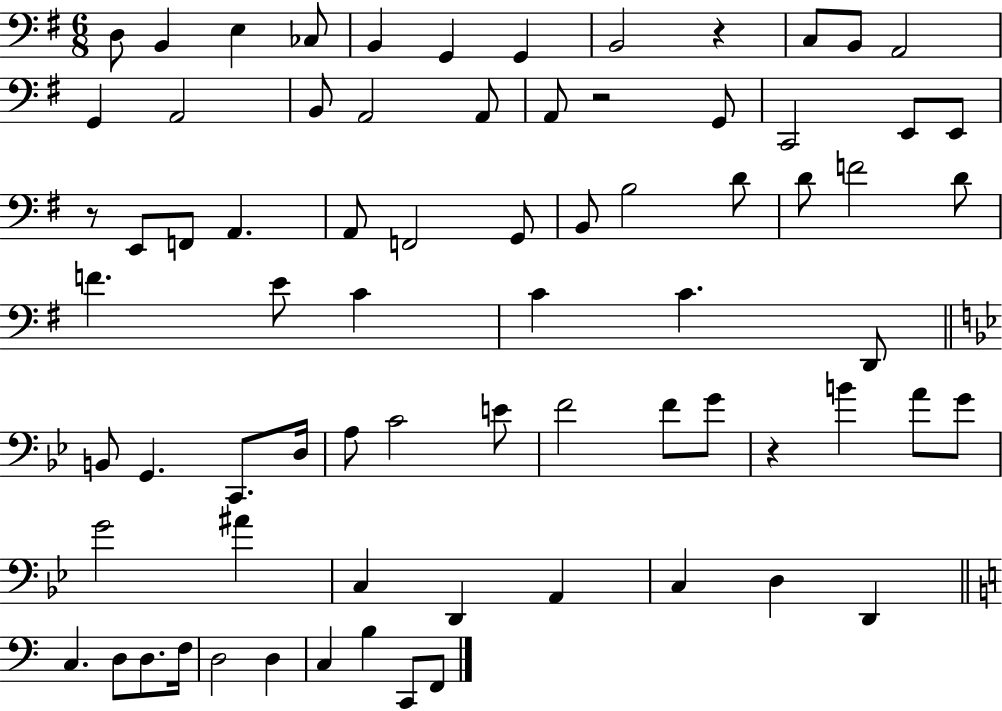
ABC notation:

X:1
T:
M:6/8
L:1/8
K:G clef=bass
D, B,,2 E,2 _C, | B,,2 G,,2 G,,2 | B,,4 z2 | C, B,, A,,4 |
G,,2 A,,4 | B,, A,,4 A,, | A,, z4 G,, | C,,4 E,, E,, |
z E,, =F,, A,,3 | A,, =F,,4 G,, | B,, B,4 D | D =F4 D |
=F3 E C2 | C2 C3 D,, ||
K:Bb clef=bass
=B,, G,,3 C,,3/2 D,/2 | A, C4 =E | F4 F G | z2 =B2 A G |
G4 ^A2 | C,2 D,,2 A,,2 | C,2 D,2 D,,2 ||
K:Am clef=bass
C,3 D, D,3/2 F,/2 | D,4 D,2 | C,2 B,2 C,, F,, |]